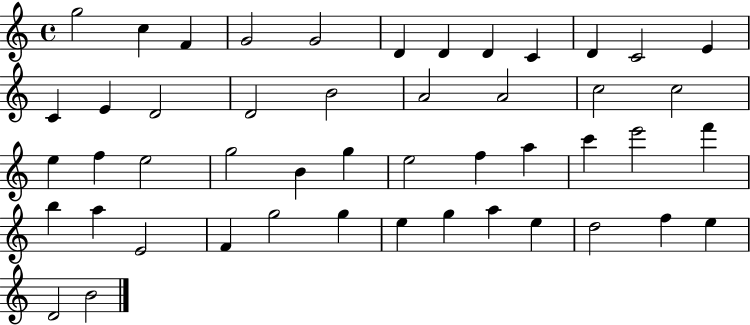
X:1
T:
M:C
L:1/8
K:C
g4 c2 F2 | G4 G4 | D2 D2 D2 C2 | D2 C4 E2 |
C2 E2 D4 | D4 B4 | A4 A4 | c4 c4 |
e2 f2 e4 | g4 B2 g2 | e4 f2 a2 | c'2 e'4 f'2 |
b2 a2 E4 | F2 g4 g2 | e2 g2 a2 e2 | d4 f2 e2 |
D4 B4 |]